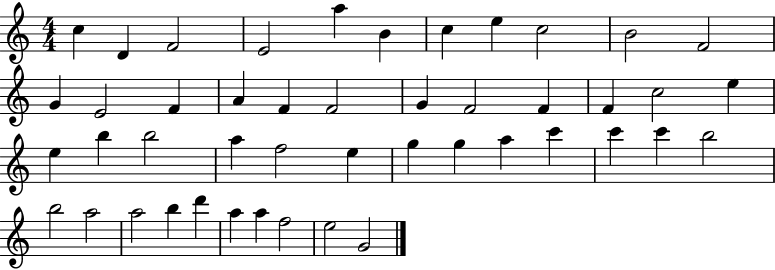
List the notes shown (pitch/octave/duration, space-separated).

C5/q D4/q F4/h E4/h A5/q B4/q C5/q E5/q C5/h B4/h F4/h G4/q E4/h F4/q A4/q F4/q F4/h G4/q F4/h F4/q F4/q C5/h E5/q E5/q B5/q B5/h A5/q F5/h E5/q G5/q G5/q A5/q C6/q C6/q C6/q B5/h B5/h A5/h A5/h B5/q D6/q A5/q A5/q F5/h E5/h G4/h